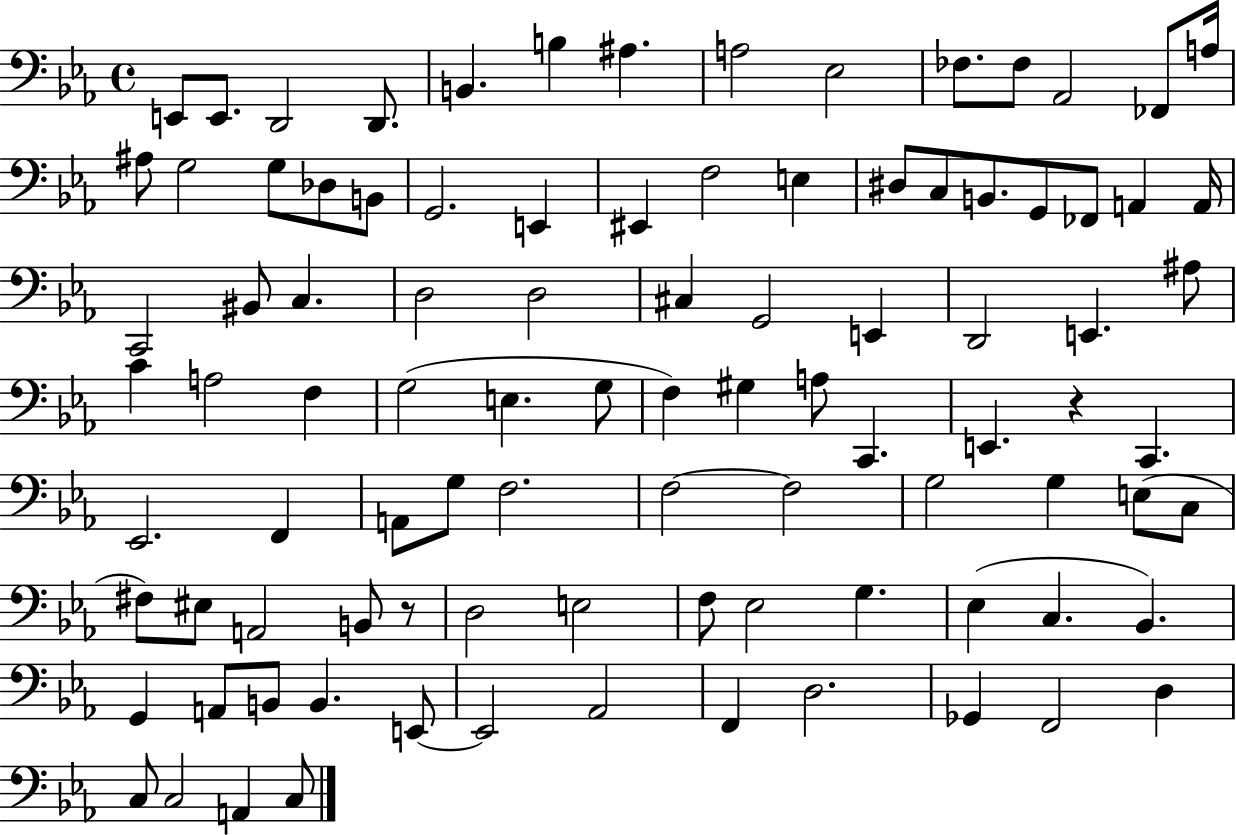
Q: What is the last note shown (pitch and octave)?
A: C3